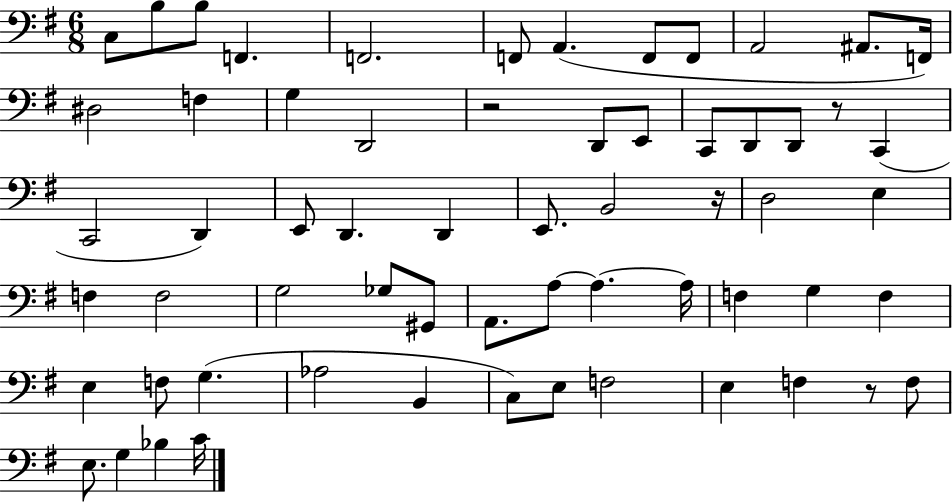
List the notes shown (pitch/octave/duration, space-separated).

C3/e B3/e B3/e F2/q. F2/h. F2/e A2/q. F2/e F2/e A2/h A#2/e. F2/s D#3/h F3/q G3/q D2/h R/h D2/e E2/e C2/e D2/e D2/e R/e C2/q C2/h D2/q E2/e D2/q. D2/q E2/e. B2/h R/s D3/h E3/q F3/q F3/h G3/h Gb3/e G#2/e A2/e. A3/e A3/q. A3/s F3/q G3/q F3/q E3/q F3/e G3/q. Ab3/h B2/q C3/e E3/e F3/h E3/q F3/q R/e F3/e E3/e. G3/q Bb3/q C4/s